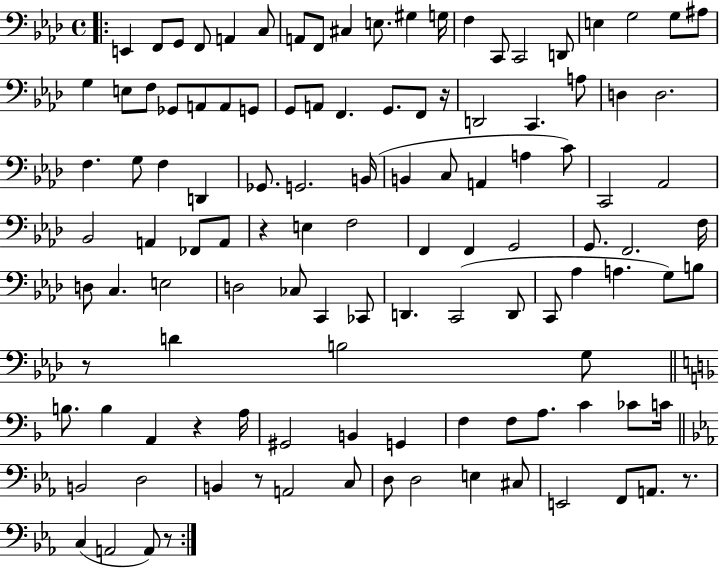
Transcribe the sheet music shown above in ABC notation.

X:1
T:
M:C
L:1/8
K:Ab clef=bass
|: =E,,2 F,, G,, F,, =A,,2 C, | =A,, F,, ^C,2 =E,3/2 ^G,2 =G,/2 | F,2 C,, C,,4 =D,, | =E,2 G,4 G, ^A, |
G,2 =E, F, _G,, =A,, =A,, =G,, | G,, =A,, F,,3 G,,3/2 F,, z/2 | =D,,4 C,,3 =A, | =D,2 =D,6 |
F,3 G, F,2 =D,,2 | _G,,3/2 =G,,6 (=B,,/2 | =B,,2 C, =A,,2 =A,2 C) | C,,4 A,,4 |
B,,4 =A,,2 _F,, =A,, | z2 =E,2 F,4 | F,,2 F,,2 G,,4 | G,,3/2 F,,6 F,/2 |
=D, C,3 =E,4 | =D,4 _C, =C,,2 _C,, | =D,,3 (C,,4 =D,, | C,, A,2 =A,3 G,) =B, |
z =D2 =B,4 G, ||
K:F clef=bass
=B,3/2 =B,2 A,,2 z2 A,/2 | ^G,,4 =B,,2 =G,,2 | F,2 F, A,3/2 C2 _C =C/2 ||
K:Cm clef=bass
=B,,4 D,4 | =B,,2 z =A,,4 C, | D, D,4 =E,2 ^C, | =E,,4 F,, =A,,3/2 z3/2 |
(C,2 =A,,4 =A,,) z :|